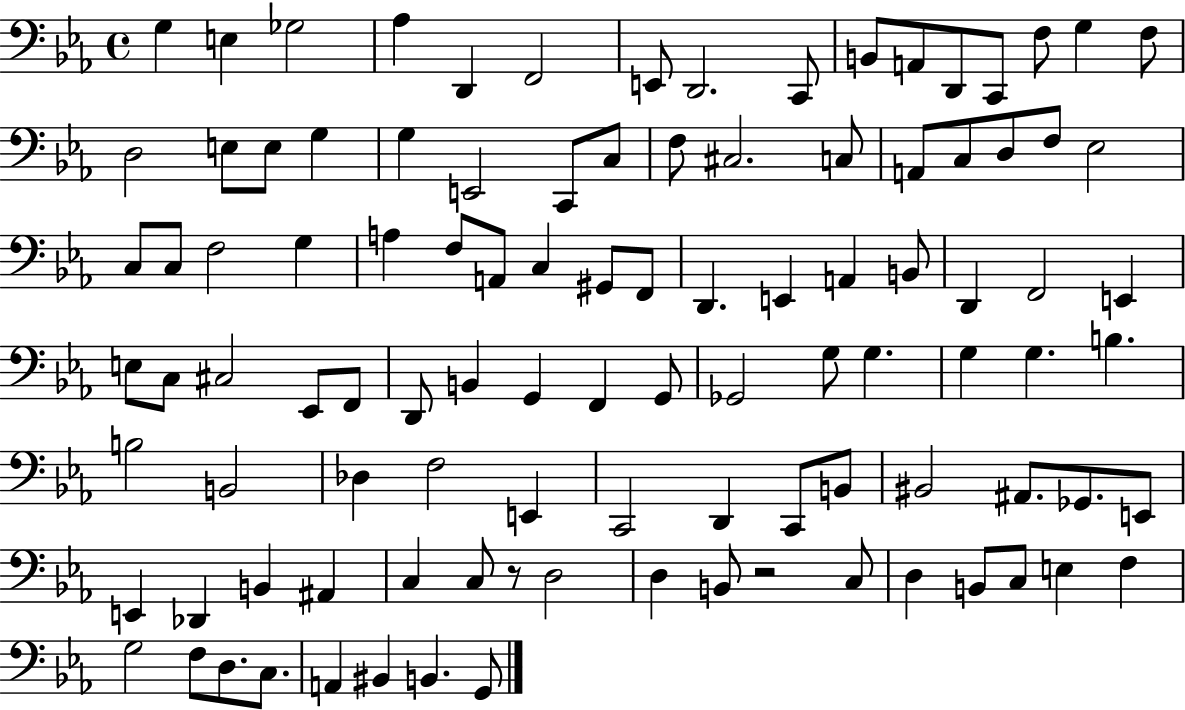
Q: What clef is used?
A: bass